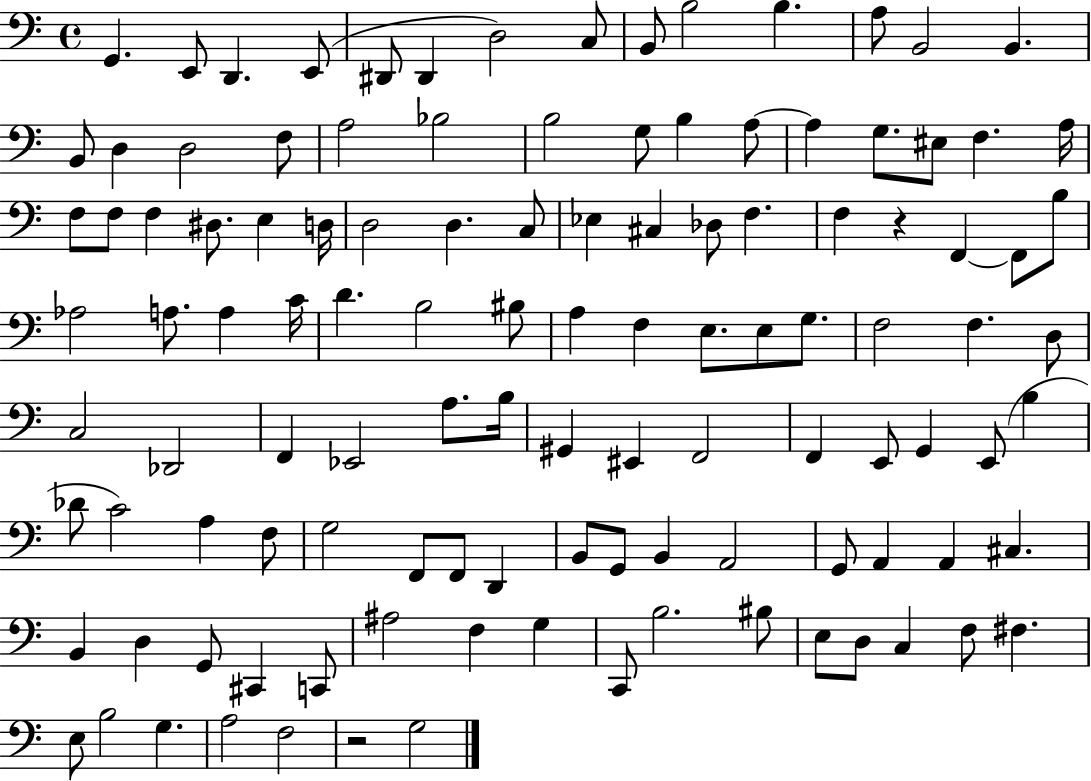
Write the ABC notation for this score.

X:1
T:
M:C
L:1/8
K:C clef=bass
G,,3 E,, D,,3 (E,, | ^D,, ^D,,2 =D,4) C, | B,, B,4 B,3 | A, B,,4 B,,3 |
B,, D,2 D,4 F, | A,4 _B,4 | B,4 G, B,2 A,- | A,2 G,3/2 ^E, F,3 A,/2 |
F, F, F,2 ^D,3/2 E,2 =D,/2 | D,4 D,3 C, | _E,2 ^C,2 _D, F,3 | F,2 z2 F,,2- F,, B, |
_A,4 =A,3/2 =A,2 C/2 | D3 B,4 ^B, | A,2 F,2 E,3/2 E, G,3/2 | F,4 F,3 D, |
C,4 _D,,4 | F,,2 _E,,4 A,3/2 B,/2 | ^G,,2 ^E,,2 F,,4 | F,,2 E,, G,,2 (E,, B,2 |
_D C4) A,2 F, | G,4 F,, F,, D,,2 | B,, G,, B,,2 A,,4 | G,, A,,2 A,,2 ^C,3 |
B,,2 D,2 G,, ^C,,2 =C,, | ^A,4 F,2 G,2 | C,, B,6 ^B, | E, D, C,2 F, ^F,3 |
E, B,4 G,3 | A,4 F,4 | z4 G,4 |]